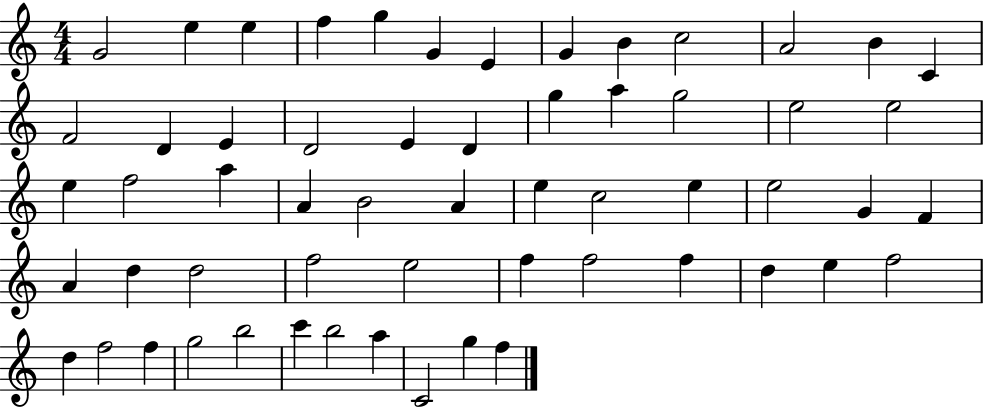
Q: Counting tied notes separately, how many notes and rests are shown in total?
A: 58